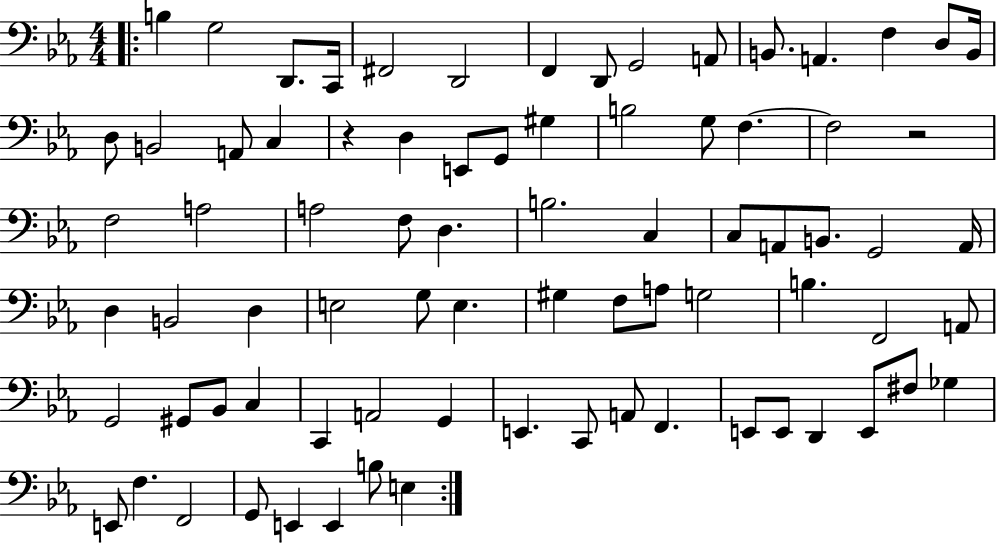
B3/q G3/h D2/e. C2/s F#2/h D2/h F2/q D2/e G2/h A2/e B2/e. A2/q. F3/q D3/e B2/s D3/e B2/h A2/e C3/q R/q D3/q E2/e G2/e G#3/q B3/h G3/e F3/q. F3/h R/h F3/h A3/h A3/h F3/e D3/q. B3/h. C3/q C3/e A2/e B2/e. G2/h A2/s D3/q B2/h D3/q E3/h G3/e E3/q. G#3/q F3/e A3/e G3/h B3/q. F2/h A2/e G2/h G#2/e Bb2/e C3/q C2/q A2/h G2/q E2/q. C2/e A2/e F2/q. E2/e E2/e D2/q E2/e F#3/e Gb3/q E2/e F3/q. F2/h G2/e E2/q E2/q B3/e E3/q